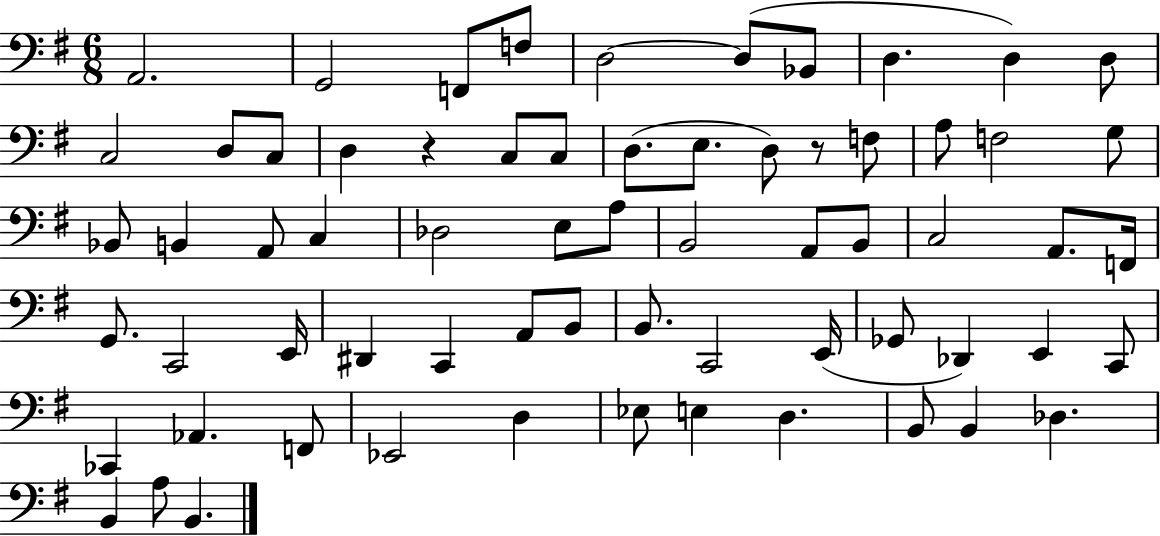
X:1
T:
M:6/8
L:1/8
K:G clef=bass
A,,6 | G,,4 =F,, =F, | D,4- (D, _B,, | D,3 D,2) D, |
C,4 D, C, | D,2 z2 C, C, | (D,3/2 E,3/2 D,) z =F, | A, =F,4 G, |
_B,, =B,,2 A,, C,2 | _D,4 E, A, | B,,4 A,, B,, | C,4 A,,3/2 =F,,/2 |
G,,3/2 C,,4 E,,/2 | ^D,,2 C,,2 A,, B,, | B,,3/2 C,,4 (E,,/2 | _G,, _D,,2) E,,2 C,, |
_C,,2 _A,,3 =F,, | _E,,4 D,2 | _E, =E,2 D,3 | B,, B,,2 _D,3 |
B,,2 A, B,,3 |]